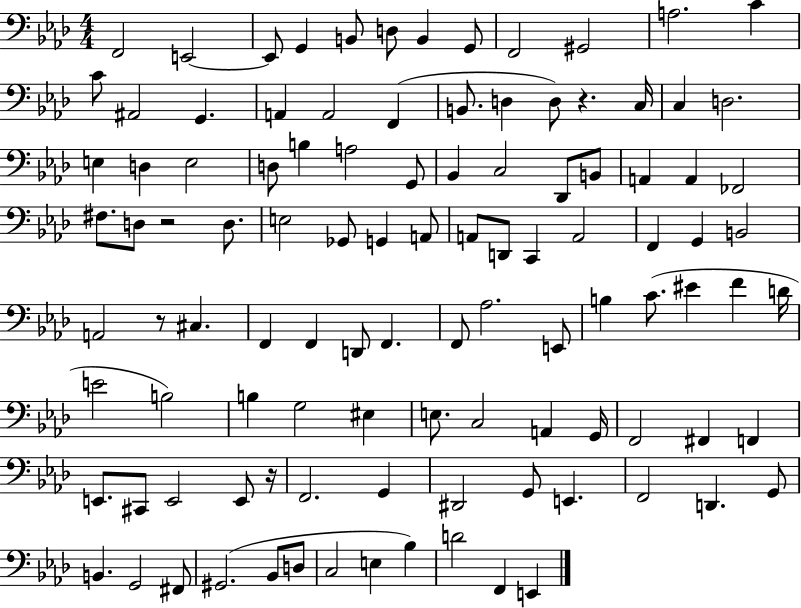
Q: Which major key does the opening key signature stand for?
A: Ab major